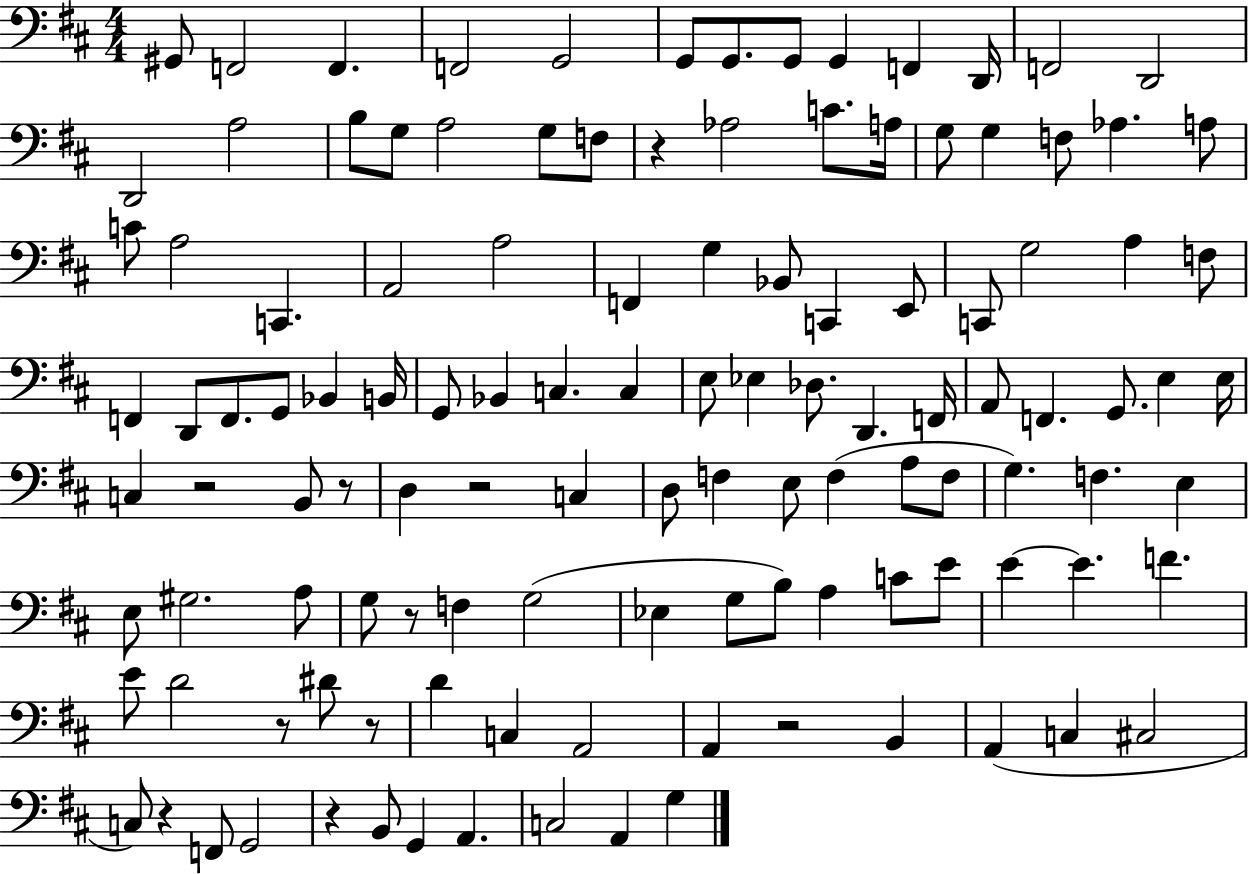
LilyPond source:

{
  \clef bass
  \numericTimeSignature
  \time 4/4
  \key d \major
  gis,8 f,2 f,4. | f,2 g,2 | g,8 g,8. g,8 g,4 f,4 d,16 | f,2 d,2 | \break d,2 a2 | b8 g8 a2 g8 f8 | r4 aes2 c'8. a16 | g8 g4 f8 aes4. a8 | \break c'8 a2 c,4. | a,2 a2 | f,4 g4 bes,8 c,4 e,8 | c,8 g2 a4 f8 | \break f,4 d,8 f,8. g,8 bes,4 b,16 | g,8 bes,4 c4. c4 | e8 ees4 des8. d,4. f,16 | a,8 f,4. g,8. e4 e16 | \break c4 r2 b,8 r8 | d4 r2 c4 | d8 f4 e8 f4( a8 f8 | g4.) f4. e4 | \break e8 gis2. a8 | g8 r8 f4 g2( | ees4 g8 b8) a4 c'8 e'8 | e'4~ e'4. f'4. | \break e'8 d'2 r8 dis'8 r8 | d'4 c4 a,2 | a,4 r2 b,4 | a,4( c4 cis2 | \break c8) r4 f,8 g,2 | r4 b,8 g,4 a,4. | c2 a,4 g4 | \bar "|."
}